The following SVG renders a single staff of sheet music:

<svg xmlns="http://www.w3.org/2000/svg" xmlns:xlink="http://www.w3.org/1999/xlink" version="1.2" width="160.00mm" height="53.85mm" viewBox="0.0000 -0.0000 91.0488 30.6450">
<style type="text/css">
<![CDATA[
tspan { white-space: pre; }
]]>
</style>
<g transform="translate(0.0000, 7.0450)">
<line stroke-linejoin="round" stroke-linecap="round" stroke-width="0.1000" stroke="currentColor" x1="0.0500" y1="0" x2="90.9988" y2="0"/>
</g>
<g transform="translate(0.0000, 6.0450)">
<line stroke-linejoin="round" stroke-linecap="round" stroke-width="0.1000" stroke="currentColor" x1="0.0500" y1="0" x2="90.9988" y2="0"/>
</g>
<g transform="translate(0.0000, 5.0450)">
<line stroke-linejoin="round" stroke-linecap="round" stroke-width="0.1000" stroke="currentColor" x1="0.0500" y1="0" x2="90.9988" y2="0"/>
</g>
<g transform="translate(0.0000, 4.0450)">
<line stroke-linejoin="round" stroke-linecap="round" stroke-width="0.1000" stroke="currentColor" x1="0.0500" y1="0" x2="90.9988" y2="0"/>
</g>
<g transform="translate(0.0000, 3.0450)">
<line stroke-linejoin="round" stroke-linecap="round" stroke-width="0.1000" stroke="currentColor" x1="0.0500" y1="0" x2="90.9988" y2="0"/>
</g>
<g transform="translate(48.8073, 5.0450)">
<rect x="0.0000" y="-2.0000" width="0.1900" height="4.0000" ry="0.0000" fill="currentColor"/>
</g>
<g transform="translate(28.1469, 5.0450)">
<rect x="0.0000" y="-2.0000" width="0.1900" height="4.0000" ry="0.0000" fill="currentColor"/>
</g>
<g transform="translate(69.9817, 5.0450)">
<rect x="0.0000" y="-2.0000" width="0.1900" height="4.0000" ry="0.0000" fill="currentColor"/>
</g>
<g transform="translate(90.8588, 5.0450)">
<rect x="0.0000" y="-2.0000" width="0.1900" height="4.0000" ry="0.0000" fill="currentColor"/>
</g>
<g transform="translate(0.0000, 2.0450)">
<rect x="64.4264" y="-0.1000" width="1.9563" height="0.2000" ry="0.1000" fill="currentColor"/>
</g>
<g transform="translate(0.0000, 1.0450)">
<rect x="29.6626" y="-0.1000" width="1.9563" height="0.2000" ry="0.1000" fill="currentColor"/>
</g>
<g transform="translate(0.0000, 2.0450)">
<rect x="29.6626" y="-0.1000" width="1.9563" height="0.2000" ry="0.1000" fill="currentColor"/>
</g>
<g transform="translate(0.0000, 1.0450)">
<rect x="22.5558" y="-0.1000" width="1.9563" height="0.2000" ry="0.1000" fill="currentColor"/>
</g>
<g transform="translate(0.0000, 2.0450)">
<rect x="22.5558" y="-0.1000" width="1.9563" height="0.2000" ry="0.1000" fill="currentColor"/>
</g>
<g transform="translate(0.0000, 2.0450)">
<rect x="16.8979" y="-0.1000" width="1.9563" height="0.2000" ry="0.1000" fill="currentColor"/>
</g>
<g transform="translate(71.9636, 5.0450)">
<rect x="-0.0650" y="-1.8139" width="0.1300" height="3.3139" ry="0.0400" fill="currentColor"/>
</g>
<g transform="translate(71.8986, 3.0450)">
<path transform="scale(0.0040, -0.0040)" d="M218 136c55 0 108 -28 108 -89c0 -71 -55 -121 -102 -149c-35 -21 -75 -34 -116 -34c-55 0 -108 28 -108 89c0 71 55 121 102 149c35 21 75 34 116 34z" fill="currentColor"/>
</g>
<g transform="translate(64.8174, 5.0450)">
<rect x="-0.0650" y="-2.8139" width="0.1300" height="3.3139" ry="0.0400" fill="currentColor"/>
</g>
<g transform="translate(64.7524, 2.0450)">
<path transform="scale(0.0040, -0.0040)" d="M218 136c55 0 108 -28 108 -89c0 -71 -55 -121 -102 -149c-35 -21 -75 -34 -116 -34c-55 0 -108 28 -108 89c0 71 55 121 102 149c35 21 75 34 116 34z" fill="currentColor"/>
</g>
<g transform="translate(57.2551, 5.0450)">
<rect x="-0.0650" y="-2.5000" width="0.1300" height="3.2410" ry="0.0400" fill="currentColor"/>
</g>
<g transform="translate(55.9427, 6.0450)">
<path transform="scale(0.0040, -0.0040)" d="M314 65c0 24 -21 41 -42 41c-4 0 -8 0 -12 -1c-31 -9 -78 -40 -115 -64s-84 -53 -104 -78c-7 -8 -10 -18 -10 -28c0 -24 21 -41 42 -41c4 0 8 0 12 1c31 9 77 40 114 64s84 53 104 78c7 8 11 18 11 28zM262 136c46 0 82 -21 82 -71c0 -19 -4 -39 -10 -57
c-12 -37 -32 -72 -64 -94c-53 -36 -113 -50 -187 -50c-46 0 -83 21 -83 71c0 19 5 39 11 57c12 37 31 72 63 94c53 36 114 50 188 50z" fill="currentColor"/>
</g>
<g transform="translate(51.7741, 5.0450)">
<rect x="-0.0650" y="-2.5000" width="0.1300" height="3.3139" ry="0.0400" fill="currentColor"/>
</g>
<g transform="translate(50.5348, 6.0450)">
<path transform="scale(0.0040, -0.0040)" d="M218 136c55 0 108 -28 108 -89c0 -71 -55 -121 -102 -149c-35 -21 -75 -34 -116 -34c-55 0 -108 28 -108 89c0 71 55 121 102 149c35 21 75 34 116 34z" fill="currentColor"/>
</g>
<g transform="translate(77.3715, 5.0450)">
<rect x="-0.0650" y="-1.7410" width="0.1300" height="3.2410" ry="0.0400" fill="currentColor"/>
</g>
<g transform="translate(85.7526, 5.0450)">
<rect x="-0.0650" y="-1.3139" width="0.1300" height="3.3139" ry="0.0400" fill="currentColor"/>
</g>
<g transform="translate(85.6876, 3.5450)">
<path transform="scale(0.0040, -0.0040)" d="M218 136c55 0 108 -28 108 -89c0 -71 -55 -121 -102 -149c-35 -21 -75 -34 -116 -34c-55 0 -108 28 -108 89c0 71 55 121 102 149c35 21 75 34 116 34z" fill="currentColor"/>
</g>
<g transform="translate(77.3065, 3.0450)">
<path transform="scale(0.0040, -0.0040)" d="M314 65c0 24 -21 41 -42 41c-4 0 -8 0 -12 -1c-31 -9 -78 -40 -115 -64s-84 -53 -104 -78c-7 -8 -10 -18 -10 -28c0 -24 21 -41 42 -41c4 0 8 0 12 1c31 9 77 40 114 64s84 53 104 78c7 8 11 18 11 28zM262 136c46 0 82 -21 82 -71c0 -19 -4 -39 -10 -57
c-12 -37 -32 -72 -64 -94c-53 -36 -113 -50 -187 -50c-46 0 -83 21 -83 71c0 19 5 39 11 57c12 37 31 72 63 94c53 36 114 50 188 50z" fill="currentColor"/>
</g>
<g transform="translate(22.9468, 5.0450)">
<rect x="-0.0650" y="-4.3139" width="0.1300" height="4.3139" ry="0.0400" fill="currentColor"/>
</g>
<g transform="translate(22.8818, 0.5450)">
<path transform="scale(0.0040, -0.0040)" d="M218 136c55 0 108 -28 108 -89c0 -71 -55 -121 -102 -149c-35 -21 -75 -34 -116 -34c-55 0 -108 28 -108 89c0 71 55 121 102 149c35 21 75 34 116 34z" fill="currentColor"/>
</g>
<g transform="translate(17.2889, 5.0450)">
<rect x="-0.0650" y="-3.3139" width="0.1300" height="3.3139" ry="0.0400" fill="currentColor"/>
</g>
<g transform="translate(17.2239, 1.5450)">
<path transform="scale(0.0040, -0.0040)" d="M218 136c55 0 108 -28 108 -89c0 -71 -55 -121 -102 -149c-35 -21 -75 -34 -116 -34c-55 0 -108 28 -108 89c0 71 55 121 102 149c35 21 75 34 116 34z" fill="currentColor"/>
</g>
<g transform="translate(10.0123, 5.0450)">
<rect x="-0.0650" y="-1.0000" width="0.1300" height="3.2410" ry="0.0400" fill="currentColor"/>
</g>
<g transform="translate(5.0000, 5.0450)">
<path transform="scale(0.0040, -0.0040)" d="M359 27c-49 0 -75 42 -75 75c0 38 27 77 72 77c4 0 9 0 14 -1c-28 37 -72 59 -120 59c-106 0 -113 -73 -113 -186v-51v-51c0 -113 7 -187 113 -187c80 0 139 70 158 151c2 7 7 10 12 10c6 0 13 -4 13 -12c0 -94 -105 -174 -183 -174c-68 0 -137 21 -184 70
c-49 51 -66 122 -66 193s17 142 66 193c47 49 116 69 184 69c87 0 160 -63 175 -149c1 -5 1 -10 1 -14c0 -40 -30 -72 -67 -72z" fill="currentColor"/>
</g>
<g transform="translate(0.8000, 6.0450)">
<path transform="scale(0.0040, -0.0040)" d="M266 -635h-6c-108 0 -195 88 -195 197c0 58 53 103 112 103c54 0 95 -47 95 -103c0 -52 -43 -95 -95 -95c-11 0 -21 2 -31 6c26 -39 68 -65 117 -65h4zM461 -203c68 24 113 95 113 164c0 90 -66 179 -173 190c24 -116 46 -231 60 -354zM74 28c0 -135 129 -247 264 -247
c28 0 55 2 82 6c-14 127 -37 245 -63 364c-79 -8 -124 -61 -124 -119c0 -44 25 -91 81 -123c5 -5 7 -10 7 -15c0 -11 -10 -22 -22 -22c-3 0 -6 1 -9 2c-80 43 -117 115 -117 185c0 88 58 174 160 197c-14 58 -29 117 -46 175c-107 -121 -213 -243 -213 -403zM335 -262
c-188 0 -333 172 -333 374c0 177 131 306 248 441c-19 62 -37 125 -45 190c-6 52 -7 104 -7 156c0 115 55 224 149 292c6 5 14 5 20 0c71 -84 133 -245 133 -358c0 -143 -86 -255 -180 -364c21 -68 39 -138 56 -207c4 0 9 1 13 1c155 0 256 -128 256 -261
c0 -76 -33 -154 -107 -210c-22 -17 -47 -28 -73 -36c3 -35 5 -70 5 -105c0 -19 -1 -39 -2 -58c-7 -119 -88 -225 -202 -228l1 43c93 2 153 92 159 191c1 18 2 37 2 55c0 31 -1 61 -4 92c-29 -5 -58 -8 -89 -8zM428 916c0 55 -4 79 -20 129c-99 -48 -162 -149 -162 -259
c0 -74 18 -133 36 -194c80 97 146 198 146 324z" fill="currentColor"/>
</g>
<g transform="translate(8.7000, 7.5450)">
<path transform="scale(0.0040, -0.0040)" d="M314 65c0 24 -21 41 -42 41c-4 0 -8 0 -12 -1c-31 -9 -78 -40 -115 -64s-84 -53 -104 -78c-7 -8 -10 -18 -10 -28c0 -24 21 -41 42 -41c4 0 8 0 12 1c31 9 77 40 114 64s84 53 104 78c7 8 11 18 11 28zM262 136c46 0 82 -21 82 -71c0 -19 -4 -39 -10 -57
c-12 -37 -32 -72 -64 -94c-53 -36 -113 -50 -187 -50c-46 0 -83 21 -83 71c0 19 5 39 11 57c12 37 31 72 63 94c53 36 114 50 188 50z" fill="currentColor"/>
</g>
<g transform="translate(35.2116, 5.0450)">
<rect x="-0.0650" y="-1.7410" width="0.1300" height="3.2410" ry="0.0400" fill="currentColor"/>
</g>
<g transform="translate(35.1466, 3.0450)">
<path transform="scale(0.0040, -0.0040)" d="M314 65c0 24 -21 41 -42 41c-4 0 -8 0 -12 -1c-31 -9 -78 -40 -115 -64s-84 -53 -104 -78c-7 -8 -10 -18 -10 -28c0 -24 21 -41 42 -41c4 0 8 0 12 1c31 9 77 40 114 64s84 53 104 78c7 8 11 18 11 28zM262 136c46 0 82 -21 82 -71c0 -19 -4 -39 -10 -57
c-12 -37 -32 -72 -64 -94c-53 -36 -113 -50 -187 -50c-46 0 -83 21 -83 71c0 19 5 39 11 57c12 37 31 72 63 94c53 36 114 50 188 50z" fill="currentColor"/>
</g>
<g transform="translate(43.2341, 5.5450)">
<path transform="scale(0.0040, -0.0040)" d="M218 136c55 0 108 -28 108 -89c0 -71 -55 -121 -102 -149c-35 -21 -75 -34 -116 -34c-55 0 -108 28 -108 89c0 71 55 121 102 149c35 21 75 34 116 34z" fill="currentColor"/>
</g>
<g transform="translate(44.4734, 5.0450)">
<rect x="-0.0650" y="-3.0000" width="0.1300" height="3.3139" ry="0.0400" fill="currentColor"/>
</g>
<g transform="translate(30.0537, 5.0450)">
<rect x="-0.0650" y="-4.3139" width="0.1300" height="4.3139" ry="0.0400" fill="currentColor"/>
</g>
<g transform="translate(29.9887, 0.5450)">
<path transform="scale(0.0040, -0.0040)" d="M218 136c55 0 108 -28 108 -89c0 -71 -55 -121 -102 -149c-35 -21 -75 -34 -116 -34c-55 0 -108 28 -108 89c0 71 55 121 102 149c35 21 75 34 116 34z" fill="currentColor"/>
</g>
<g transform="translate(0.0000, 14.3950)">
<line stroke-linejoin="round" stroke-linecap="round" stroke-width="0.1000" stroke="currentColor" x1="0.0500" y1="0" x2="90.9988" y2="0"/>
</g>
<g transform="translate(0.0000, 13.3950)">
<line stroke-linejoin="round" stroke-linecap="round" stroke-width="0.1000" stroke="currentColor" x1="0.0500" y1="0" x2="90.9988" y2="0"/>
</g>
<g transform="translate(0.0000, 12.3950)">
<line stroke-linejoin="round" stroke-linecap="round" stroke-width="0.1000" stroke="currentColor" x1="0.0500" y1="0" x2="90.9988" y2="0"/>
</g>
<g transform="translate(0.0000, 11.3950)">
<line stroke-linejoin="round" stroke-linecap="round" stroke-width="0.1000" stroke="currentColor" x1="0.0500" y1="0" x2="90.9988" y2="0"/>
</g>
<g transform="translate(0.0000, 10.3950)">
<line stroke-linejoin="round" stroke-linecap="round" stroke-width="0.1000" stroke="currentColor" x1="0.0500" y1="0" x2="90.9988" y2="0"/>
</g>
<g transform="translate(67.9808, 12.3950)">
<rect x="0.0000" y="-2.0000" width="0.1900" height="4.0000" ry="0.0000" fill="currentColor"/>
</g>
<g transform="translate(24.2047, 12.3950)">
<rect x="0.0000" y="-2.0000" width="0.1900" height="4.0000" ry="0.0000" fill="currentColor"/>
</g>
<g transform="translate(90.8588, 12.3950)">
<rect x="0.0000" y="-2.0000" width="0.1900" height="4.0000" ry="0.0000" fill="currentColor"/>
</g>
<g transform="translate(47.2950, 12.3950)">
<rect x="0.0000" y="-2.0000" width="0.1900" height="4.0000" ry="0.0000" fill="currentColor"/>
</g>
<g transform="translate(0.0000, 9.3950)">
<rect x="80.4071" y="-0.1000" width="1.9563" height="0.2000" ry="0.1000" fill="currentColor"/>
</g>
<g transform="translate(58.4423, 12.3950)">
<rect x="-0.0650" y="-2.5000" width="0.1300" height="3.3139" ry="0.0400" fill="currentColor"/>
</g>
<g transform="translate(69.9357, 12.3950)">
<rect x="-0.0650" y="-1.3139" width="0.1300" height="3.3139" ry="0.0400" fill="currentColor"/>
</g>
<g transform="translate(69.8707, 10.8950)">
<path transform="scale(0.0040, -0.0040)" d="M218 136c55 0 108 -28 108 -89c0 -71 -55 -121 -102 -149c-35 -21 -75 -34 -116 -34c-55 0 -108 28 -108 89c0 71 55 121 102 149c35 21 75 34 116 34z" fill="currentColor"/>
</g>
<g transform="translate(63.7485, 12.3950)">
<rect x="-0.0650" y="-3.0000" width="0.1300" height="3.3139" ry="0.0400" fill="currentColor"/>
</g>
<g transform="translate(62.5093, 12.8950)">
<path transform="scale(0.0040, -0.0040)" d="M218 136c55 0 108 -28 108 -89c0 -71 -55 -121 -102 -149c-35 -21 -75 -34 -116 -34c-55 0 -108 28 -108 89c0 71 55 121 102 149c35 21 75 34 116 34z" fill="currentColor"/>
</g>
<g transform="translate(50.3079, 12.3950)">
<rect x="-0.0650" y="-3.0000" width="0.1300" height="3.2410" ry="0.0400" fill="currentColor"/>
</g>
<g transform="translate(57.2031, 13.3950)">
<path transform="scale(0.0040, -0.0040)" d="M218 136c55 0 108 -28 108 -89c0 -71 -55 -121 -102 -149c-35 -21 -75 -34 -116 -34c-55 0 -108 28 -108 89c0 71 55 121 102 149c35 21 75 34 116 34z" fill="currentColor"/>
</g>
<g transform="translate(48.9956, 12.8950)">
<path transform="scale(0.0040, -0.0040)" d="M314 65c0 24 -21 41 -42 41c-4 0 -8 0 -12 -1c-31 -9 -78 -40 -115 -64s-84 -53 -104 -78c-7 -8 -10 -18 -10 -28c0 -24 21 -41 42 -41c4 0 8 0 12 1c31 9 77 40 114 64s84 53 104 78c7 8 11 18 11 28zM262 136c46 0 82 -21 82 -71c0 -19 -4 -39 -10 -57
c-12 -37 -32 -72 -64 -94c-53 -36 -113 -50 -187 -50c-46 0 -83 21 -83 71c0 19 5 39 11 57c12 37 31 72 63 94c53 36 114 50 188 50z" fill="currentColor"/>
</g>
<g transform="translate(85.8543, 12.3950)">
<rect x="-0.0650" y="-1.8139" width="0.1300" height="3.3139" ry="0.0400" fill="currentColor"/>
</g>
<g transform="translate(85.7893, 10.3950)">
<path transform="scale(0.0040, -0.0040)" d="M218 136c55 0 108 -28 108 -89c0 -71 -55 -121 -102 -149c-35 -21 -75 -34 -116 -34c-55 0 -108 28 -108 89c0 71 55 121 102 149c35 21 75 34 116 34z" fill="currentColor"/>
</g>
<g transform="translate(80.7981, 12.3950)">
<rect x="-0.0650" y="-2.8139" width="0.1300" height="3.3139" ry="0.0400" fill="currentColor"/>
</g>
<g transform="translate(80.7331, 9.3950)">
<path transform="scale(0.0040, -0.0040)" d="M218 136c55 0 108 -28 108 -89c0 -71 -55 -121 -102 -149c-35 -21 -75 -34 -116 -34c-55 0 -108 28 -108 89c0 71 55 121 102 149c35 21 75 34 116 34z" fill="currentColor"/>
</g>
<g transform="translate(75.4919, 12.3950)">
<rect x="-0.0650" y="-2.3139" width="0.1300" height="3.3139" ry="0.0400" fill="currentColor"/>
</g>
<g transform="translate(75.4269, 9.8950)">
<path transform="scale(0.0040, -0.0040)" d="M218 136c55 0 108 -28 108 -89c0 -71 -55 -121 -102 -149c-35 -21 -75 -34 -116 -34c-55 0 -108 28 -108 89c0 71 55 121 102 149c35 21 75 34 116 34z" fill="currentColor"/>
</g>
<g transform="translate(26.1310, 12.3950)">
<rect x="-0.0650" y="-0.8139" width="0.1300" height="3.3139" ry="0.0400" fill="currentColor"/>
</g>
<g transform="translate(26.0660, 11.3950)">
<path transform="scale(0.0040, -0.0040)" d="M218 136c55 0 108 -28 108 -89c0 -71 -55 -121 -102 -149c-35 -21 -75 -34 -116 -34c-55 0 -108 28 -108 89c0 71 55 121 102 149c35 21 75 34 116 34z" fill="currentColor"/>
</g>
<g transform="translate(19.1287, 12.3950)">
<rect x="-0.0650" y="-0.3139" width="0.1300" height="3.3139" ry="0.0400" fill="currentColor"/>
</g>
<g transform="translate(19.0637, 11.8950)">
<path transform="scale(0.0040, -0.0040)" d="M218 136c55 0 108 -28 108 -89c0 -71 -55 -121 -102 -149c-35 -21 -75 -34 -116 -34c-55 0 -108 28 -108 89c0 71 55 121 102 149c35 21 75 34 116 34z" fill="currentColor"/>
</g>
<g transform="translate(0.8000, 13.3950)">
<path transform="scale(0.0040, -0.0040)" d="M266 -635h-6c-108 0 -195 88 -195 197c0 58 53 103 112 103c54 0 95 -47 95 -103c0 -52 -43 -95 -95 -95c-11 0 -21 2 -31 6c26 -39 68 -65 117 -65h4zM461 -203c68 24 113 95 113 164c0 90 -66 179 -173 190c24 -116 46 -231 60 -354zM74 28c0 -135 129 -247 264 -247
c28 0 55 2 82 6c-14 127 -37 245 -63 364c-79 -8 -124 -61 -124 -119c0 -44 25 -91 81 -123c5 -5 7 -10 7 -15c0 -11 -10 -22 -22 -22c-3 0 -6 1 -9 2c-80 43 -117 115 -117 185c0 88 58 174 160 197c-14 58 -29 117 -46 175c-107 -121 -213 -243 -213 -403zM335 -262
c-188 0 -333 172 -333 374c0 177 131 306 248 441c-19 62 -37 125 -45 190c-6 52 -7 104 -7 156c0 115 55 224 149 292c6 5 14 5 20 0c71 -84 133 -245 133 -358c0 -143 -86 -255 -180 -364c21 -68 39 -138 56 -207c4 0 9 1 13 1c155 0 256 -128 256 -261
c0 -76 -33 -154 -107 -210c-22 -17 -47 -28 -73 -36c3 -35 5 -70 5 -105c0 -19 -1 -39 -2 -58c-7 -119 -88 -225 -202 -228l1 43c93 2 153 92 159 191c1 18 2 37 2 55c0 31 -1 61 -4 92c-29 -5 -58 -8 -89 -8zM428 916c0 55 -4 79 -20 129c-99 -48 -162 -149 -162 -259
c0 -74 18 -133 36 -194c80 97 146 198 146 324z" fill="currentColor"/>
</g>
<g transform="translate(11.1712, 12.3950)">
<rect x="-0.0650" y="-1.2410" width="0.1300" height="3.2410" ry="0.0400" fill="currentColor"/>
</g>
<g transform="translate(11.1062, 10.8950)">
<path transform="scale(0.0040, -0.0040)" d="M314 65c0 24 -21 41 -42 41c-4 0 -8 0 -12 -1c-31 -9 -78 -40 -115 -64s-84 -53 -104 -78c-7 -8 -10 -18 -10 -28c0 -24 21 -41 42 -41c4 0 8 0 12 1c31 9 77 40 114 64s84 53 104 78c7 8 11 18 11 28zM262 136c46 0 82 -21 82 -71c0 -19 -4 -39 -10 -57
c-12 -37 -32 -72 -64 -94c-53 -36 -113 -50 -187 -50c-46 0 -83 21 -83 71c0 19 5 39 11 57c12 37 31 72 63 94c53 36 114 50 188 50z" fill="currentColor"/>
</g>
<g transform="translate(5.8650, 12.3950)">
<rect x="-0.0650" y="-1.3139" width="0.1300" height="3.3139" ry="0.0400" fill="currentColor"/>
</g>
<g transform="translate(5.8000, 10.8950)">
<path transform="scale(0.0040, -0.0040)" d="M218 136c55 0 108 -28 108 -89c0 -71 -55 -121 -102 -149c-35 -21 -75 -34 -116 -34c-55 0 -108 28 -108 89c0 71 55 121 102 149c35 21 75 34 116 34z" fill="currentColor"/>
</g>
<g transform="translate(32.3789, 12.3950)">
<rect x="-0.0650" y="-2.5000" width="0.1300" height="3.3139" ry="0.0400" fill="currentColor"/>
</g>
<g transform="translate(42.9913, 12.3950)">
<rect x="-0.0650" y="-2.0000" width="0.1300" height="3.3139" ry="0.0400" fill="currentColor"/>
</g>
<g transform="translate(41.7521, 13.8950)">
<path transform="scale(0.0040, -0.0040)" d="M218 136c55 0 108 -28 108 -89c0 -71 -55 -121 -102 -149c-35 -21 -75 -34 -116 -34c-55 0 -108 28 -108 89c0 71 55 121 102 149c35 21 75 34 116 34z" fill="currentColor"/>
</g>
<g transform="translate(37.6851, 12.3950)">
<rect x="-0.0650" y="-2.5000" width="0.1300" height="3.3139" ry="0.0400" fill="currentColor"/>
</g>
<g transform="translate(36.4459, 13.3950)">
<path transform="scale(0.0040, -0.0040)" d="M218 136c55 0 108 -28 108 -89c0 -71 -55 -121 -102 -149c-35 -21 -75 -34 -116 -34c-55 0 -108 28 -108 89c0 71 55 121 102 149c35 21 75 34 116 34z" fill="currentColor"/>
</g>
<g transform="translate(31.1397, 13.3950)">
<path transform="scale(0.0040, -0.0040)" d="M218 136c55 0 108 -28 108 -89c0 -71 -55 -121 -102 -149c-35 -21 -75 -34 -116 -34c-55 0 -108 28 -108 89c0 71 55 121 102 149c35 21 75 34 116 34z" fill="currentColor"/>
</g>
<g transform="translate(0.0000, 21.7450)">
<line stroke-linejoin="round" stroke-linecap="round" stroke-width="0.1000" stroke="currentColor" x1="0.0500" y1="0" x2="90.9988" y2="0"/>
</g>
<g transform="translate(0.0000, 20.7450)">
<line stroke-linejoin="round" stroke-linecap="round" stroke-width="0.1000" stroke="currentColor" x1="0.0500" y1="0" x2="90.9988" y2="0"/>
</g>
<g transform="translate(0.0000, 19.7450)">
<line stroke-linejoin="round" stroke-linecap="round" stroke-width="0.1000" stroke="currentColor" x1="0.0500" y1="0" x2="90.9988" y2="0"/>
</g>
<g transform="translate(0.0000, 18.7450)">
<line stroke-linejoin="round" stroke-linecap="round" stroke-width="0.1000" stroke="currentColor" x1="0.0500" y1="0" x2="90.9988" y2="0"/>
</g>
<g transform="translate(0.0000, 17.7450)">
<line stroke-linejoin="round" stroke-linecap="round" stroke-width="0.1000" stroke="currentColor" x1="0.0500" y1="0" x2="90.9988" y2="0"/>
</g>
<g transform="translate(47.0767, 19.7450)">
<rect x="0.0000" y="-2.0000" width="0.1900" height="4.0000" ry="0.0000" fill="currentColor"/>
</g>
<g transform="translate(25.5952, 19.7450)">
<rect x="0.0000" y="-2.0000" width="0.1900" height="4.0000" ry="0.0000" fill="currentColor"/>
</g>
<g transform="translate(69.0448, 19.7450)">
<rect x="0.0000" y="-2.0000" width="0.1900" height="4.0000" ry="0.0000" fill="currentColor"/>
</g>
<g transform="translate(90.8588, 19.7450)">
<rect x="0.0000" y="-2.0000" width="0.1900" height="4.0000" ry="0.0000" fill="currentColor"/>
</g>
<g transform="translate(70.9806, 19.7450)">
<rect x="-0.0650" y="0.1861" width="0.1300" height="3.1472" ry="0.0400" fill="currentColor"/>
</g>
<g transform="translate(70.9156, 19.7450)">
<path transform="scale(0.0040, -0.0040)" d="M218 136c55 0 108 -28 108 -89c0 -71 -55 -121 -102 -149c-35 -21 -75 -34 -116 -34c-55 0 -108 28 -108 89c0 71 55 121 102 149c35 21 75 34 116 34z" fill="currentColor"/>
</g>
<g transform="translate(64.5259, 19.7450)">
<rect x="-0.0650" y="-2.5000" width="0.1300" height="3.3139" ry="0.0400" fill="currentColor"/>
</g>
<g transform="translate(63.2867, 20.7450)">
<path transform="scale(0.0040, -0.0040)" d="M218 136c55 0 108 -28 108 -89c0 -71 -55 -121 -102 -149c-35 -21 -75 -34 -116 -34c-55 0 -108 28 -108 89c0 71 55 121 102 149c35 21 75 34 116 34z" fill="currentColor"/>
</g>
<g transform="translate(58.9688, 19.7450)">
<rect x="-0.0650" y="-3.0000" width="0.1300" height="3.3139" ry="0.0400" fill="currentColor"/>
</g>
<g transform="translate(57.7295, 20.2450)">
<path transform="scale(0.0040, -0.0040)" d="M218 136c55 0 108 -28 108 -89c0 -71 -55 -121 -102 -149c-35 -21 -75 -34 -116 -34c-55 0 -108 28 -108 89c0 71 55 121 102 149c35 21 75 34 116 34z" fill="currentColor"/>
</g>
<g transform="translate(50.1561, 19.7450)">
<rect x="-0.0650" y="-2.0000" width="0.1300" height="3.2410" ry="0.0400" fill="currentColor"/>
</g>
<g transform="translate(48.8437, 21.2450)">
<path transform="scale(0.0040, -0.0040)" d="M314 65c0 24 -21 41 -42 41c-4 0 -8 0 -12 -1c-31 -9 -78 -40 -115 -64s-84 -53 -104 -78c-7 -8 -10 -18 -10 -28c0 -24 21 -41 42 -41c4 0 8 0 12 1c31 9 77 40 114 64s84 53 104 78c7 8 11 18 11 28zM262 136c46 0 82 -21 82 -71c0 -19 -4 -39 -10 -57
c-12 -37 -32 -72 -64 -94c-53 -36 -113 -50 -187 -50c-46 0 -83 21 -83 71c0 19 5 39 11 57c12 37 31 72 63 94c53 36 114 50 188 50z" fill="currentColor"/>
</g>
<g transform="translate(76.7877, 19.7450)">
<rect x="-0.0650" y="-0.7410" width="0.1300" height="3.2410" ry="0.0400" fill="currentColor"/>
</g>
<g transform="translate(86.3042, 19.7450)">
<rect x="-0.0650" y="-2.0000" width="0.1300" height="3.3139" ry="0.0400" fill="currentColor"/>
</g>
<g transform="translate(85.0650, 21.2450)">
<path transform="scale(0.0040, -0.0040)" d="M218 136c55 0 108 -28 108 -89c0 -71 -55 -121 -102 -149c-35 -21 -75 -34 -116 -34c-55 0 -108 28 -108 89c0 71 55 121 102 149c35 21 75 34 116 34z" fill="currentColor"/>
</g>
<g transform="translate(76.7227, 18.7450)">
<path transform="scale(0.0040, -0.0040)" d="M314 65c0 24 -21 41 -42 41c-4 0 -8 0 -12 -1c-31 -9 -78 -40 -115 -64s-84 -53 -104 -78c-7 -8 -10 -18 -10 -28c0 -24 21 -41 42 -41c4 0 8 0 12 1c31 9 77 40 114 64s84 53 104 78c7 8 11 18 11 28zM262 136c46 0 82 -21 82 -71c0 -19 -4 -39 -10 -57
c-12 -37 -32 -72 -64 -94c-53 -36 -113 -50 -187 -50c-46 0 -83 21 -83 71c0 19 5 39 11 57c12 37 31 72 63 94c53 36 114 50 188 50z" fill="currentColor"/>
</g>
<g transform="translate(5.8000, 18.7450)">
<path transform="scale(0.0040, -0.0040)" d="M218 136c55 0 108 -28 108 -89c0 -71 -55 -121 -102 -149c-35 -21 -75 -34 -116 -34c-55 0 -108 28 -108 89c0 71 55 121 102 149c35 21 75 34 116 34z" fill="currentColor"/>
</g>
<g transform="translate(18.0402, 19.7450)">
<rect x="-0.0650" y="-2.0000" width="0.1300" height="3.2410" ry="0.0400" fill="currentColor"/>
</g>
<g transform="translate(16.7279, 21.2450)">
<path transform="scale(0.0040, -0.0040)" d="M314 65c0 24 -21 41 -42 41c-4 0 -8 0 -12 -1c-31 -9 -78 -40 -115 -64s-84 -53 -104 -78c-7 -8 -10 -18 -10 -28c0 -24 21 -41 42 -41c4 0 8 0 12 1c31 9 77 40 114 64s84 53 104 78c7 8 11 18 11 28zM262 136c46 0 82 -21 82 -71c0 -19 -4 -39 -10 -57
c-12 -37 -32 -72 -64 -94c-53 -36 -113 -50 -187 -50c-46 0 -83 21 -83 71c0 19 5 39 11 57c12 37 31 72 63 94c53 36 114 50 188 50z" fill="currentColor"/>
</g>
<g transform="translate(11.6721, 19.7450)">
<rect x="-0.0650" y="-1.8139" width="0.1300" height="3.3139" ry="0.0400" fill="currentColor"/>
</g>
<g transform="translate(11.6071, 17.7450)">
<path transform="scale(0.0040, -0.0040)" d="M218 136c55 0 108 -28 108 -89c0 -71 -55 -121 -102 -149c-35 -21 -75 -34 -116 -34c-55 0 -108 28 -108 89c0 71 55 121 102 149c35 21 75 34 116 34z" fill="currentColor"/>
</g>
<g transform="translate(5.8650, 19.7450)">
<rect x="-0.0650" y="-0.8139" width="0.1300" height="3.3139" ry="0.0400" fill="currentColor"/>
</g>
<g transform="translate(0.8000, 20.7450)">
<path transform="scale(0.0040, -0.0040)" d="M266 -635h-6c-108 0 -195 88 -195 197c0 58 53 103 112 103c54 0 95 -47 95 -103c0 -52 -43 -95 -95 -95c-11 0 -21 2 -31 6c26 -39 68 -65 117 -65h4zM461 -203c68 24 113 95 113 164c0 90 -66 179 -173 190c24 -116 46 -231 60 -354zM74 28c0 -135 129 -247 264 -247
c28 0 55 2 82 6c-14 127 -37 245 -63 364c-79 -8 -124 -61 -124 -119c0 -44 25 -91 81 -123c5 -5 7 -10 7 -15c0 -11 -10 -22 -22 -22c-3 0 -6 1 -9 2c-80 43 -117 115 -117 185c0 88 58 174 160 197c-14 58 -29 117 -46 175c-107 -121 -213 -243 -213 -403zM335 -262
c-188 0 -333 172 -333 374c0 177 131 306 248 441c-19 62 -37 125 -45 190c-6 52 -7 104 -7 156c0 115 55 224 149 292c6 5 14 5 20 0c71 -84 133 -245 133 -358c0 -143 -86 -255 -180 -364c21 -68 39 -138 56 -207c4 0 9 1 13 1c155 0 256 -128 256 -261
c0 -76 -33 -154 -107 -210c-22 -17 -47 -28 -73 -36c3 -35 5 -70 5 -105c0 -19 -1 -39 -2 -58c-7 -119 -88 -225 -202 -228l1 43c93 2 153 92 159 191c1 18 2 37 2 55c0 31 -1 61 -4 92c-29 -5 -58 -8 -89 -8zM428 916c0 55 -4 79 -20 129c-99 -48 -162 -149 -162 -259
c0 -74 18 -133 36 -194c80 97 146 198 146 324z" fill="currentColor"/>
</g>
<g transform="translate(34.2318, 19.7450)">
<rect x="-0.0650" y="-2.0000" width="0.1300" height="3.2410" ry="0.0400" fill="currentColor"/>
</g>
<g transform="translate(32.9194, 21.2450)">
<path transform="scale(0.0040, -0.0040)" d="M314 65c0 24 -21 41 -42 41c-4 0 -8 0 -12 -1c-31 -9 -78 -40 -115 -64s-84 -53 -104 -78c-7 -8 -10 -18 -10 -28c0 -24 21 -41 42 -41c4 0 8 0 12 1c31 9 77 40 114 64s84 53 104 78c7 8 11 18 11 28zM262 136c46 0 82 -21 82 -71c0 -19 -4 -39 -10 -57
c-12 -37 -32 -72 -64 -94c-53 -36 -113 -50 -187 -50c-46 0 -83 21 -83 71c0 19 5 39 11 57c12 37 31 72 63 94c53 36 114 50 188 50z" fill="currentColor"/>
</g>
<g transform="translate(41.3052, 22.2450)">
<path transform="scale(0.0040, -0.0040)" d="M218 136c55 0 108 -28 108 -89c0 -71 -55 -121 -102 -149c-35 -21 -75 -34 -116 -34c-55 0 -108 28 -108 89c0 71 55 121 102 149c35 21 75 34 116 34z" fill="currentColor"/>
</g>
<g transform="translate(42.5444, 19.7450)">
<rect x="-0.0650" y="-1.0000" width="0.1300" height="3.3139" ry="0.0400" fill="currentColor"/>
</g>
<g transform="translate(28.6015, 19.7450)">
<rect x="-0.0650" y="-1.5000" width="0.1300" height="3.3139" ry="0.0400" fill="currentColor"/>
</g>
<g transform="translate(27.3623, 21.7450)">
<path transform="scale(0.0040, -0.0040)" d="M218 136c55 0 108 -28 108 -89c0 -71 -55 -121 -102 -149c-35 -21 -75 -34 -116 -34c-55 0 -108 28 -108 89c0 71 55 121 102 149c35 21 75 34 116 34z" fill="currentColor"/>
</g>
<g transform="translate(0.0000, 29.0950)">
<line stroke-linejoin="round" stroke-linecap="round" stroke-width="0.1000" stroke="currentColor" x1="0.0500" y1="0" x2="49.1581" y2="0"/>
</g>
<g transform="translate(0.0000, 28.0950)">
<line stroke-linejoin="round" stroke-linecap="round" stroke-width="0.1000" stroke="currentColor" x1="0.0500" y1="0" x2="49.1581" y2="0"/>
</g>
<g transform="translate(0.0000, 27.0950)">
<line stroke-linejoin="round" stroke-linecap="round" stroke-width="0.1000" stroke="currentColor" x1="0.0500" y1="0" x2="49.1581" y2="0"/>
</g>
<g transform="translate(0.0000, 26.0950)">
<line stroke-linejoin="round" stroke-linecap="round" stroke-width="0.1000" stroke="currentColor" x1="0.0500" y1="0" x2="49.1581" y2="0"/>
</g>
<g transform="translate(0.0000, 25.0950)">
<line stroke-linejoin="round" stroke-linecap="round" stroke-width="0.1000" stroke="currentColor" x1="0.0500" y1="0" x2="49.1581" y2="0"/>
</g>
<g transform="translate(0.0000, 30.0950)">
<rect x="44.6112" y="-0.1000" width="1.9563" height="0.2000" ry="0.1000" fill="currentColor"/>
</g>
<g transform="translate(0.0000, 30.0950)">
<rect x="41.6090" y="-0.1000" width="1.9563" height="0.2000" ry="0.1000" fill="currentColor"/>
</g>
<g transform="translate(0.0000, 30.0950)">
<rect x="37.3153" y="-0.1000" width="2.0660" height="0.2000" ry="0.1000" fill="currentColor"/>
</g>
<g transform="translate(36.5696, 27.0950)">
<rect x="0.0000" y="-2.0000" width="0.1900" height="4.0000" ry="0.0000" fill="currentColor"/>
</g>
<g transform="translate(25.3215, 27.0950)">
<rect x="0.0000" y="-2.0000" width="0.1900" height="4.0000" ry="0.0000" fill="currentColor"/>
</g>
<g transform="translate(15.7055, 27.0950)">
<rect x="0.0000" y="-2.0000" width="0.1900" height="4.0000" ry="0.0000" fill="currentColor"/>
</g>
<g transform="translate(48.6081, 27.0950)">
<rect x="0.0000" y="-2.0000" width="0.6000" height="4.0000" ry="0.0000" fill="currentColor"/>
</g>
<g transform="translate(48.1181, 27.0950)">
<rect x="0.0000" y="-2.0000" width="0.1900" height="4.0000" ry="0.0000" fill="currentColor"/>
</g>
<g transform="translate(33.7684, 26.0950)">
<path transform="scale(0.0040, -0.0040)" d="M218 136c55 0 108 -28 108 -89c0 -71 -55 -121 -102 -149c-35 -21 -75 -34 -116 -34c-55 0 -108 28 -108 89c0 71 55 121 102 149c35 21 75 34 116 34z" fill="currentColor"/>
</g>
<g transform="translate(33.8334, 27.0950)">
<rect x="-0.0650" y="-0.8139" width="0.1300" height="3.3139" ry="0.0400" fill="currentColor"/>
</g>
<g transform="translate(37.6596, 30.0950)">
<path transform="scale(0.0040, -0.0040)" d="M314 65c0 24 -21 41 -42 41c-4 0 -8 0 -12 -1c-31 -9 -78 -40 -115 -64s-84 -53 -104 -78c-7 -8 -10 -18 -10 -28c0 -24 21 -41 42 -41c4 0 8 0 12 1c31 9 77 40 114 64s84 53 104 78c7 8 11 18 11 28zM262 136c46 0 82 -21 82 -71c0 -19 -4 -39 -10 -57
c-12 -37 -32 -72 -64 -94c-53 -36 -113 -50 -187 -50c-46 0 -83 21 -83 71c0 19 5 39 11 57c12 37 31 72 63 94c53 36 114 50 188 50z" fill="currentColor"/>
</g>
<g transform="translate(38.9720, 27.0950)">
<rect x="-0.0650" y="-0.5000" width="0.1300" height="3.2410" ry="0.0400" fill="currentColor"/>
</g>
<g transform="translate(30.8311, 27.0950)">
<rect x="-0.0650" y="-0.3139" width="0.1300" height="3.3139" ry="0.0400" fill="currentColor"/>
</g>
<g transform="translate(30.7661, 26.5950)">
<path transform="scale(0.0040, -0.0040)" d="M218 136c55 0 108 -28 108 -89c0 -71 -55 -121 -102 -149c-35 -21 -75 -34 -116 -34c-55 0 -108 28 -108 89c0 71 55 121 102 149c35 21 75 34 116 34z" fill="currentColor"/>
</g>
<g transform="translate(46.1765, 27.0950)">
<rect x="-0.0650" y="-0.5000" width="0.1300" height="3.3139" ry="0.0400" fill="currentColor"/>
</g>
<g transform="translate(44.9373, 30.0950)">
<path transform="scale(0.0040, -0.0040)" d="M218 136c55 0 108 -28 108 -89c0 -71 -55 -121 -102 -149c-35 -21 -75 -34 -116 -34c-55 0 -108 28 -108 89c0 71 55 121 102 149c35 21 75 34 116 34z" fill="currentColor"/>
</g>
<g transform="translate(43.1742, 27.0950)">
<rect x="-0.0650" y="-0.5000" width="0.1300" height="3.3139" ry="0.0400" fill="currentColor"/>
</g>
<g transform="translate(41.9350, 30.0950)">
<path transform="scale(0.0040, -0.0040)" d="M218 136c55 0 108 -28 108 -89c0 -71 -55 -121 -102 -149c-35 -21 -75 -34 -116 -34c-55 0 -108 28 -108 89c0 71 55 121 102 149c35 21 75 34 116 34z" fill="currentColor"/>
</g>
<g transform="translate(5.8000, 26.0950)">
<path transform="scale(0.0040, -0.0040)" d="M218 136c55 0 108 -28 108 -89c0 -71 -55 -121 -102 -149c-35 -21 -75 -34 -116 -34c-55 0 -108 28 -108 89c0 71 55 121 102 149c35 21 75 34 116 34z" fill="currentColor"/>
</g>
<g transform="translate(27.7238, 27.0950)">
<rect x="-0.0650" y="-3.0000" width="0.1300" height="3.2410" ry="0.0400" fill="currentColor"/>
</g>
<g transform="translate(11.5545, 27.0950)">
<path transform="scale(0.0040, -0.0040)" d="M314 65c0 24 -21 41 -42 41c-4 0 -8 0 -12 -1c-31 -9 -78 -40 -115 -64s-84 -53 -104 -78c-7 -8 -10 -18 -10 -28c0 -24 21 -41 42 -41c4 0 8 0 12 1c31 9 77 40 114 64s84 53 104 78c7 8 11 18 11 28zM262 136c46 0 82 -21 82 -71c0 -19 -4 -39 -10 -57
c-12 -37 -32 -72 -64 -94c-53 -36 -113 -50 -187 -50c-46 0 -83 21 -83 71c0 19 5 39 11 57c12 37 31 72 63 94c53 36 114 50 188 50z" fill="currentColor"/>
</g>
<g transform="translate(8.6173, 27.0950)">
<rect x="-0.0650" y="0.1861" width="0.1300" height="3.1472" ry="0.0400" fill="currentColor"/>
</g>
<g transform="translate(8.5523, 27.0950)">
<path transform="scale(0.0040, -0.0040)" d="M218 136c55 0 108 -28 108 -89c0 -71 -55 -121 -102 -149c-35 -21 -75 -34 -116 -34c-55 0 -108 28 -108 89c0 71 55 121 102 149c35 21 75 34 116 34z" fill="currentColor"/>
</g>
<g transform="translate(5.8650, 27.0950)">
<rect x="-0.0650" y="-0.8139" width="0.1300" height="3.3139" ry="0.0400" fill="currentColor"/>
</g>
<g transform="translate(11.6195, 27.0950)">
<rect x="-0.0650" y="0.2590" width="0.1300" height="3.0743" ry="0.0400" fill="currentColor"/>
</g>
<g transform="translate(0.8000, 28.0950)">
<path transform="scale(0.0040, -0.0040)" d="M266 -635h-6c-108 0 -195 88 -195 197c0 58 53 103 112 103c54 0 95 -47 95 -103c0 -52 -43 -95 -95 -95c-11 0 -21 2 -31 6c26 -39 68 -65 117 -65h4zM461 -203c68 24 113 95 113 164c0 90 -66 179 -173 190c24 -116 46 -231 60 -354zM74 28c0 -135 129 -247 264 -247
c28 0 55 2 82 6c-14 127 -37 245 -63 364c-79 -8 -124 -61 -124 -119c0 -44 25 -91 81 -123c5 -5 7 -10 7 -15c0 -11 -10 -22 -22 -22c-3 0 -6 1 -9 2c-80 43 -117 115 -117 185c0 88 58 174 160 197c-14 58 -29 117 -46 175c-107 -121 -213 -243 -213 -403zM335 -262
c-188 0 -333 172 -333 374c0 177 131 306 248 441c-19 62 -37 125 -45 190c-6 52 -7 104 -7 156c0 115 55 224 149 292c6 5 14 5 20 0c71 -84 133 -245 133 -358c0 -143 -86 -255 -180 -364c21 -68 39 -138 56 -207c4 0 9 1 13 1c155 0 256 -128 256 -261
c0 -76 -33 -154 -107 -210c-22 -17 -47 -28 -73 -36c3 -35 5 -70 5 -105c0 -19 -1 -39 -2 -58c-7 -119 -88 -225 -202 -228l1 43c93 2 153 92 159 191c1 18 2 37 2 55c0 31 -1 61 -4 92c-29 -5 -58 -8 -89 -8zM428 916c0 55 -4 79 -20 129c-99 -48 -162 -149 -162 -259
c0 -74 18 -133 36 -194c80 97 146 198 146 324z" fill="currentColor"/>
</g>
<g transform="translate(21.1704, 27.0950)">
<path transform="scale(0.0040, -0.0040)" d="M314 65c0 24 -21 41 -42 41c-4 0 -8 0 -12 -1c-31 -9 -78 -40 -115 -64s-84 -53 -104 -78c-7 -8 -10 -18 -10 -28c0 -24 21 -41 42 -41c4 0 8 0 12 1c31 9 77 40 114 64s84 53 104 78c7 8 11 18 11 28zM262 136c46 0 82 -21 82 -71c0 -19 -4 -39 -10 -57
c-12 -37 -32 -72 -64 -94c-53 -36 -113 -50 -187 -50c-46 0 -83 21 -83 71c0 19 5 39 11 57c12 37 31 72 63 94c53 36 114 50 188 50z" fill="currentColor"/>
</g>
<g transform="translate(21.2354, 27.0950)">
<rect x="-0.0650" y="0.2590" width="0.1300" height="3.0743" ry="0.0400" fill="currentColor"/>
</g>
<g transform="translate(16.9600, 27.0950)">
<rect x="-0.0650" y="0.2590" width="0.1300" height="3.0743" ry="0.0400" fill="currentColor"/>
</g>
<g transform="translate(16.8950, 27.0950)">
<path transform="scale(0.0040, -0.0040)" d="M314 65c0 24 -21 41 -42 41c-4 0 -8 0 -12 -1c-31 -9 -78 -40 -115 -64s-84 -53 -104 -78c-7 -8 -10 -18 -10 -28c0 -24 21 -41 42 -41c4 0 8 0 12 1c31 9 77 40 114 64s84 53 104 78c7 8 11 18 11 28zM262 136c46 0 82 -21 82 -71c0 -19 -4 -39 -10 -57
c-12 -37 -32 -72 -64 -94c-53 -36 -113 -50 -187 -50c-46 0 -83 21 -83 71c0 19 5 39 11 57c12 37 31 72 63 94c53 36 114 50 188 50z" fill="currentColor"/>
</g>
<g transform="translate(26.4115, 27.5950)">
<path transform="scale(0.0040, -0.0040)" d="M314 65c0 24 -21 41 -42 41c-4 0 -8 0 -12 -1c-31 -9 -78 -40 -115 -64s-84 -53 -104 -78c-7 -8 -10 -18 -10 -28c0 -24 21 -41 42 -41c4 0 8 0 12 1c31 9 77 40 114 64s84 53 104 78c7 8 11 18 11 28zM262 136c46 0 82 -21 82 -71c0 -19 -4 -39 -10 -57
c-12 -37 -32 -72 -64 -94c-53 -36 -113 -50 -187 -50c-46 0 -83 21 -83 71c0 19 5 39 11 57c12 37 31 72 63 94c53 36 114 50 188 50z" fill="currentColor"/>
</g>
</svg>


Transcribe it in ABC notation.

X:1
T:
M:C
L:1/8
K:C
D4 b2 d'2 | d'2 f4 A2 | G2 G4 a2 | f2 f4 e2 |
e2 e4 c2 | d2 G2 G2 F2 | A4 G2 A2 | e2 g2 a2 f2 |
d2 f2 F4 | E2 F4 D2 | F4 A2 G2 | B2 d4 F2 |
d2 B2 B4 | B4 B4 | A4 c2 d2 | C4 C2 C2 |]